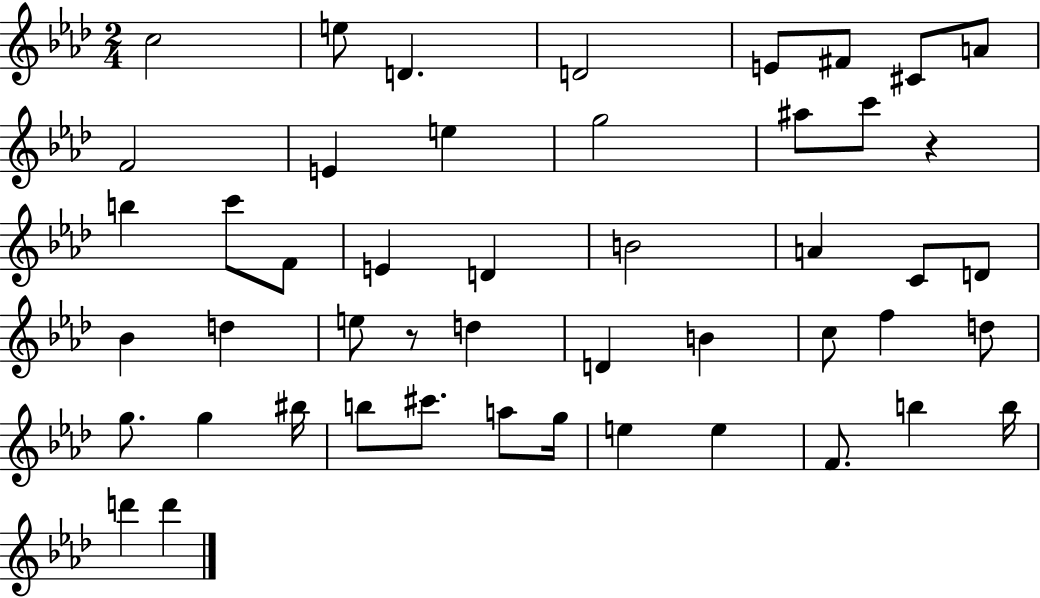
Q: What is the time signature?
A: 2/4